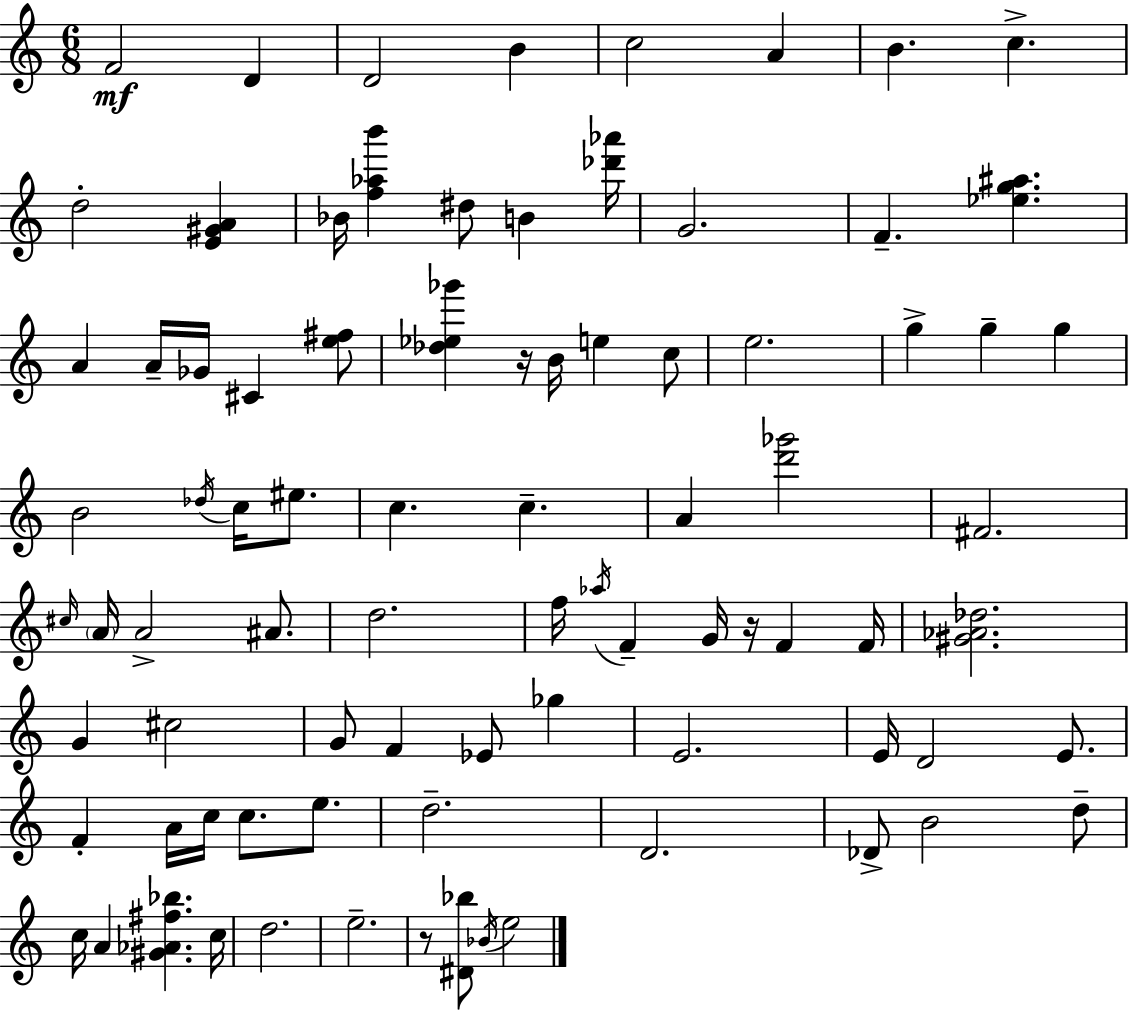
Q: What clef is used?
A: treble